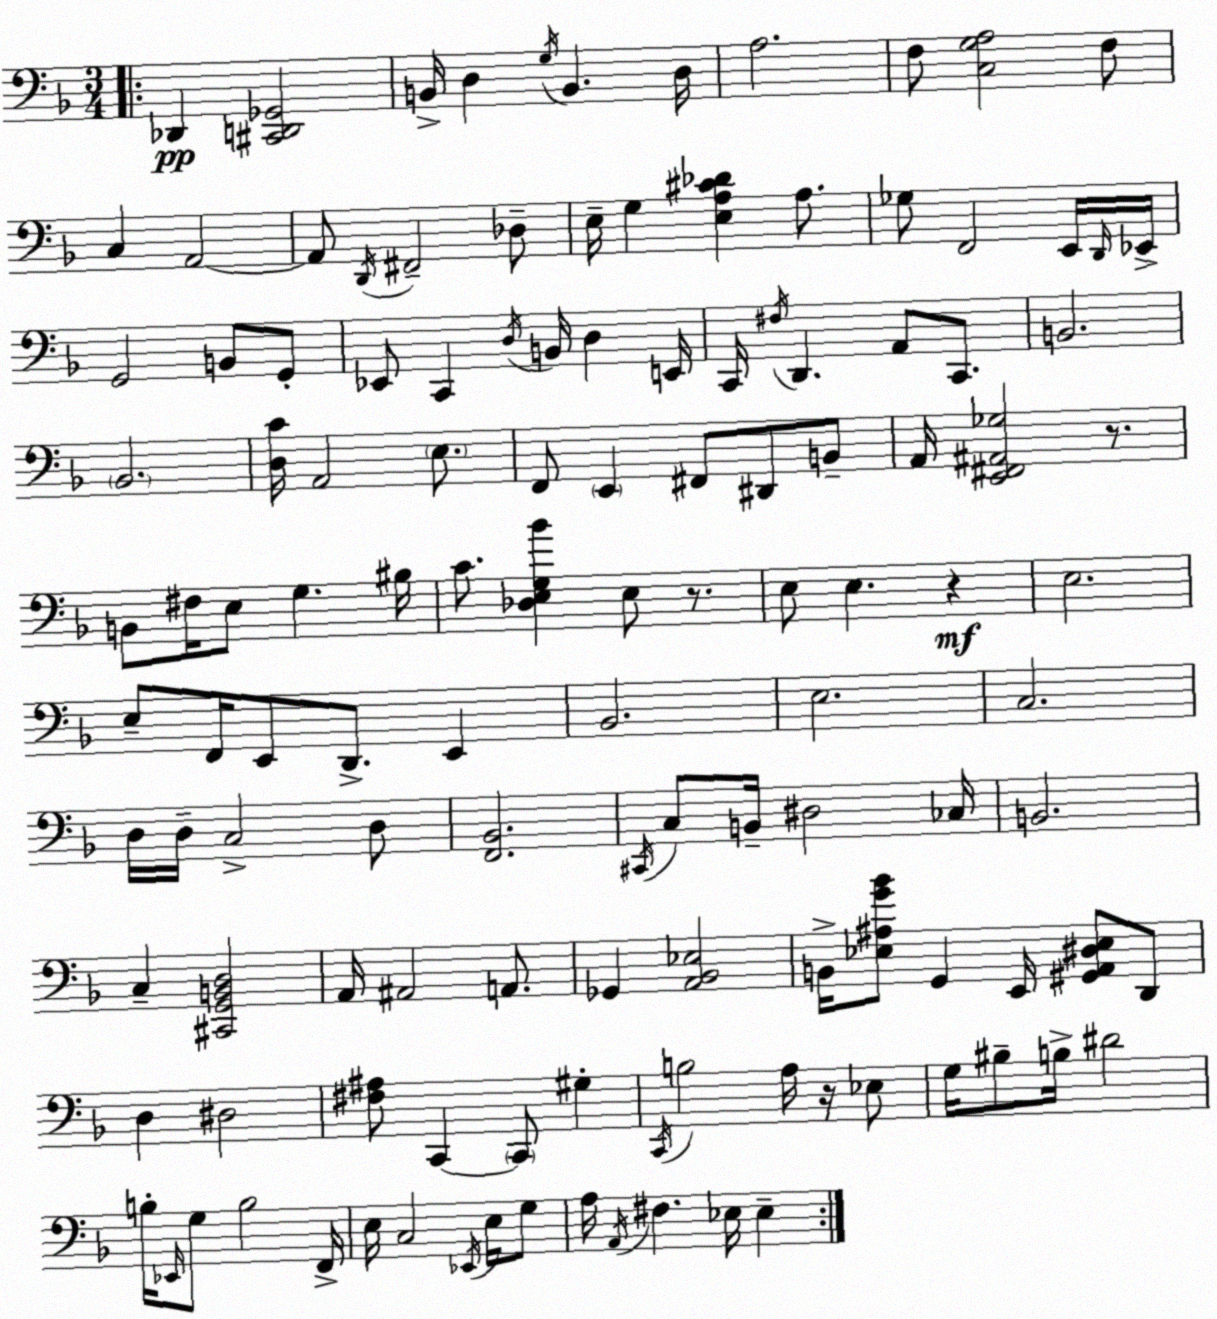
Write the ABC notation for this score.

X:1
T:
M:3/4
L:1/8
K:F clef=bass
|: !pp!_D,,2 [^C,,=D,,_G,,]4 | !accent!=B,,/2 D,2 {/G,/2} =B,,3 D,/2 | A,6 | F, [C,G,A,]4 F, |
C,2 A,,4- | A,, {/D,,/2} !tenuto!^F,,4 !tenuto!_D, | !tenuto!E,/2 G,2 [E,A,^C_D]2 A,3/2 | _G, F,,4 E,,/2 {D,,/2} !accent!_E,,/2 |
G,,4 =B,, .G,, | _E,, C,,2 {/D,/2} =B,,/2 D,2 =E,,/2 | C,,/2 {/^F,/2} D,,3 A,, C,,3/2 | =B,,6 |
B,,6 | [D,C]/2 A,,4 E,3/2 | F,, E,,2 ^F,, ^D,, !tenuto!=B,, | A,,/2 [E,,^F,,^A,,_G,]4 z3/2 |
=B,, ^F,/2 E, G,3 ^B,/2 | C3/2 [_D,E,G,B]2 E, z3/2 | E, E,3 !mf!z2 | E,6 |
!tenuto!E, F,,/2 E,, !accent!D,,3/2 E,,2 | B,,6 | E,6 | C,6 |
D,/2 !tenuto!D,/2 !accent!C,4 D, | [F,,B,,]6 | {/^C,,/2} =C, !tenuto!=B,,/2 ^D,4 _C,/2 | =B,,6 |
!tenuto!C,2 [^C,,G,,=B,,D,]4 | A,,/2 ^A,,4 =A,,3/2 | _G,,2 [A,,B,,_E,]4 | !accent!=B,,/2 [_E,^A,G_B] G,,2 =E,,/2 [^G,,=A,,^D,_E,] =D,, |
D,2 ^D,4 | [^F,^A,] C,,2- C,, .^G,2 | {/C,,/2} =B,4 A,/2 z/2 _E, | G,/2 !tenuto!^B, !accent!=B,/2 ^D4 |
.=B,/2 {_E,,/2} G, =B,4 !accent!F,,/2 | E,/2 C,4 {/_E,,/2} =E,/2 G, | A,/2 {/A,,/2} ^F,3 _E,/2 !tenuto!_E,2 :|